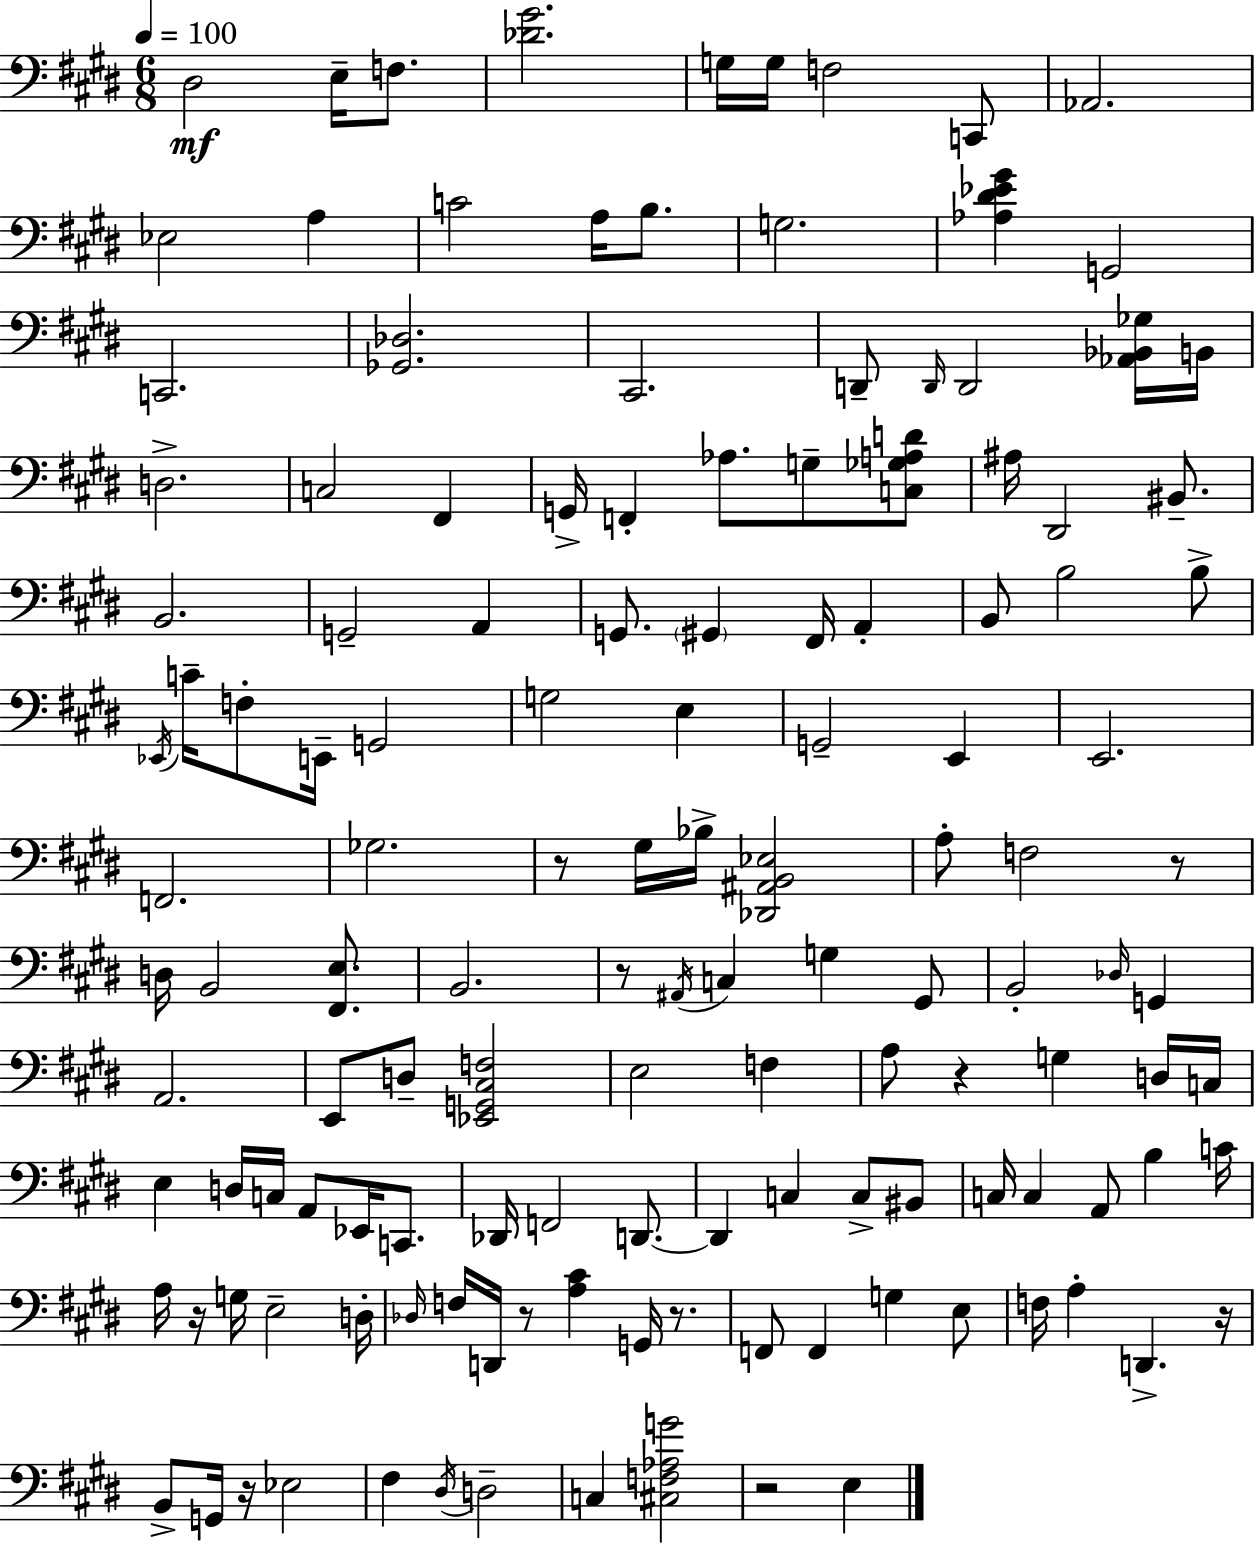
X:1
T:
M:6/8
L:1/8
Q:1/4=100
K:E clef=bass
!mf!D,4 !tenuto!E,/2 =F,3/2 | [_DG]6 | =G,/2 =G,/2 =F,4 =C,, | _A,,6 |
_E,4 A,2 | =C4 A,/2 B,3/2 | =G,6 | [_A,D_EG]2 =G,,4 |
=C,,6 | [_G,,_D,]6 | C,,6 | !tenuto!=D,, {=D,,/2} =D,,4 [_A,,_B,,_G,]/2 =B,,/2 |
!accent!=D,6 | =C,4 F,,2 | !accent!=G,,/2 .=F,,2 _A,3/2 !tenuto!=G, [=C,_G,=A,=D] | ^A,/2 D,,4 !tenuto!^B,,3/2 |
B,,6 | !tenuto!=G,,4 A,,2 | =G,,3/2 ^G,,2 F,,/2 .A,,2 | B,, B,4 !accent!B, |
{/_E,,/2} !tenuto!=C/2 .=F, !tenuto!=E,,/2 =G,,4 | =G,4 E,2 | !tenuto!=G,,4 E,,2 | E,,6 |
=F,,6 | _G,6 | z G,/2 !accent!_B,/2 [_D,,^A,,=B,,_E,]4 | .A, =F,4 z |
=D,/2 B,,4 [F,,E,]3/2 | B,,6 | z {/^A,,/2} =C,2 =G,2 ^G,, | .B,,4 {_D,/2} =G,,2 |
A,,6 | E,, !tenuto!=D, [_E,,=G,,C,=F,]4 | E,4 =F,2 | A, z2 =G,2 =D,/2 =C,/2 |
E,2 =D,/2 =C,/2 A,, _E,,/2 =C,,3/2 | _D,,/2 =F,,4 =D,,3/2- | =D,,2 =C,2 !accent!=C, ^B,, | =C,/2 =C,2 A,, B,2 =C/2 |
A,/2 z/2 =G,/2 !tenuto!E,4 .=D,/2 | {_D,/2} =F,/2 =D,,/2 z [A,C]2 =G,,/2 z3/2 | =F,, =F,,2 =G,2 E, | =F,/2 .A,2 !accent!=D,,3 z/2 |
!accent!B,, =G,,/2 z/2 _E,4 | F,2 {/D,/2} !tenuto!=D,4 | =C,2 [^C,=F,_A,=G]4 | z4 E,2 |]